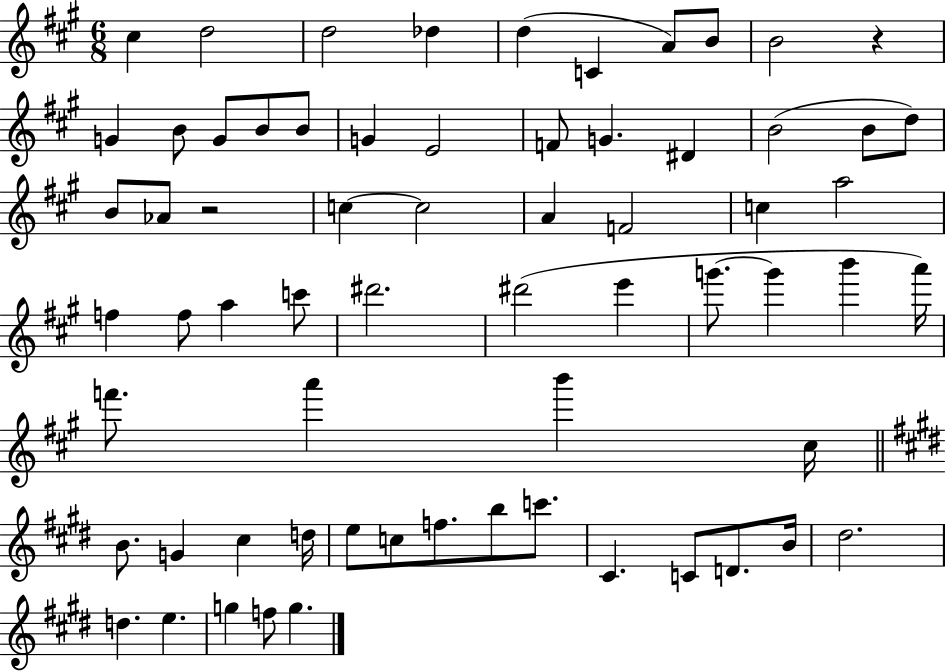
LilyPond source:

{
  \clef treble
  \numericTimeSignature
  \time 6/8
  \key a \major
  cis''4 d''2 | d''2 des''4 | d''4( c'4 a'8) b'8 | b'2 r4 | \break g'4 b'8 g'8 b'8 b'8 | g'4 e'2 | f'8 g'4. dis'4 | b'2( b'8 d''8) | \break b'8 aes'8 r2 | c''4~ c''2 | a'4 f'2 | c''4 a''2 | \break f''4 f''8 a''4 c'''8 | dis'''2. | dis'''2( e'''4 | g'''8.~ g'''4 b'''4 a'''16) | \break f'''8. a'''4 b'''4 cis''16 | \bar "||" \break \key e \major b'8. g'4 cis''4 d''16 | e''8 c''8 f''8. b''8 c'''8. | cis'4. c'8 d'8. b'16 | dis''2. | \break d''4. e''4. | g''4 f''8 g''4. | \bar "|."
}